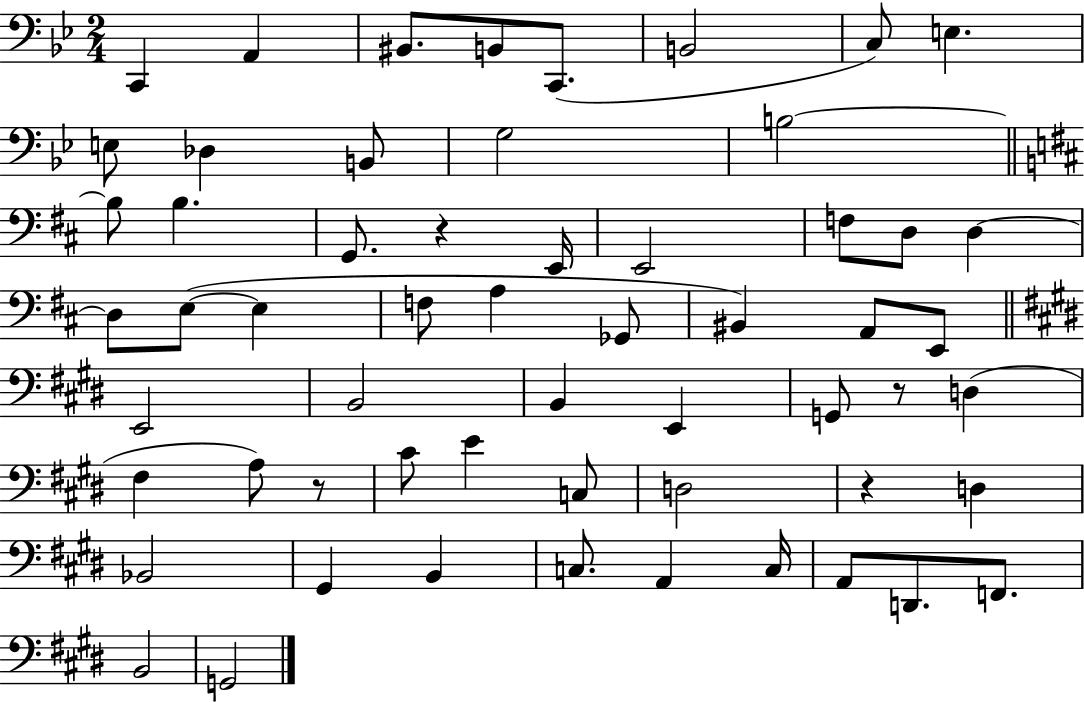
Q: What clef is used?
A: bass